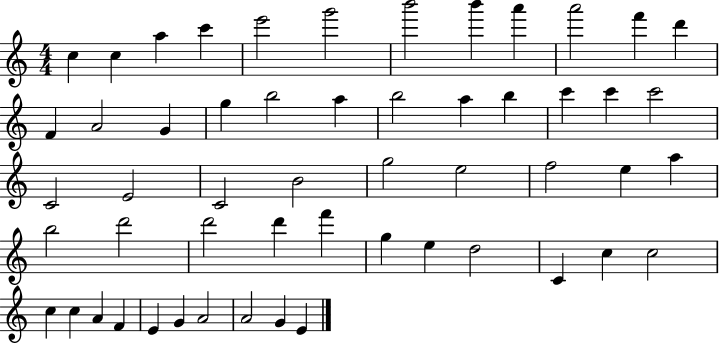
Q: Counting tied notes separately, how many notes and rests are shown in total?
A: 54